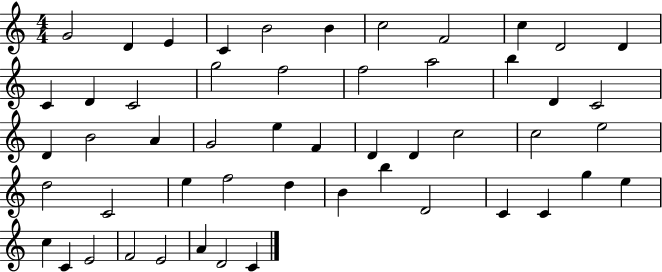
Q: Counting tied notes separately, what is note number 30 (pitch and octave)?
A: C5